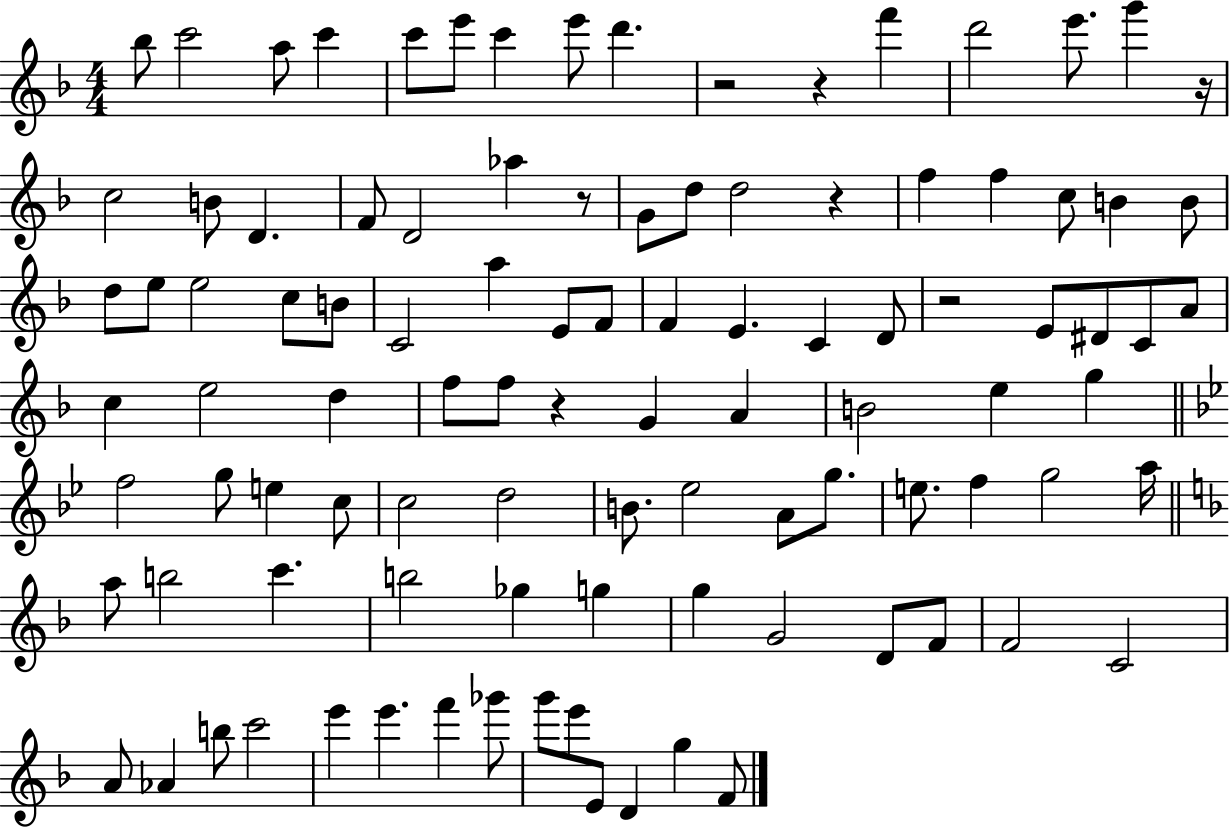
Bb5/e C6/h A5/e C6/q C6/e E6/e C6/q E6/e D6/q. R/h R/q F6/q D6/h E6/e. G6/q R/s C5/h B4/e D4/q. F4/e D4/h Ab5/q R/e G4/e D5/e D5/h R/q F5/q F5/q C5/e B4/q B4/e D5/e E5/e E5/h C5/e B4/e C4/h A5/q E4/e F4/e F4/q E4/q. C4/q D4/e R/h E4/e D#4/e C4/e A4/e C5/q E5/h D5/q F5/e F5/e R/q G4/q A4/q B4/h E5/q G5/q F5/h G5/e E5/q C5/e C5/h D5/h B4/e. Eb5/h A4/e G5/e. E5/e. F5/q G5/h A5/s A5/e B5/h C6/q. B5/h Gb5/q G5/q G5/q G4/h D4/e F4/e F4/h C4/h A4/e Ab4/q B5/e C6/h E6/q E6/q. F6/q Gb6/e G6/e E6/e E4/e D4/q G5/q F4/e